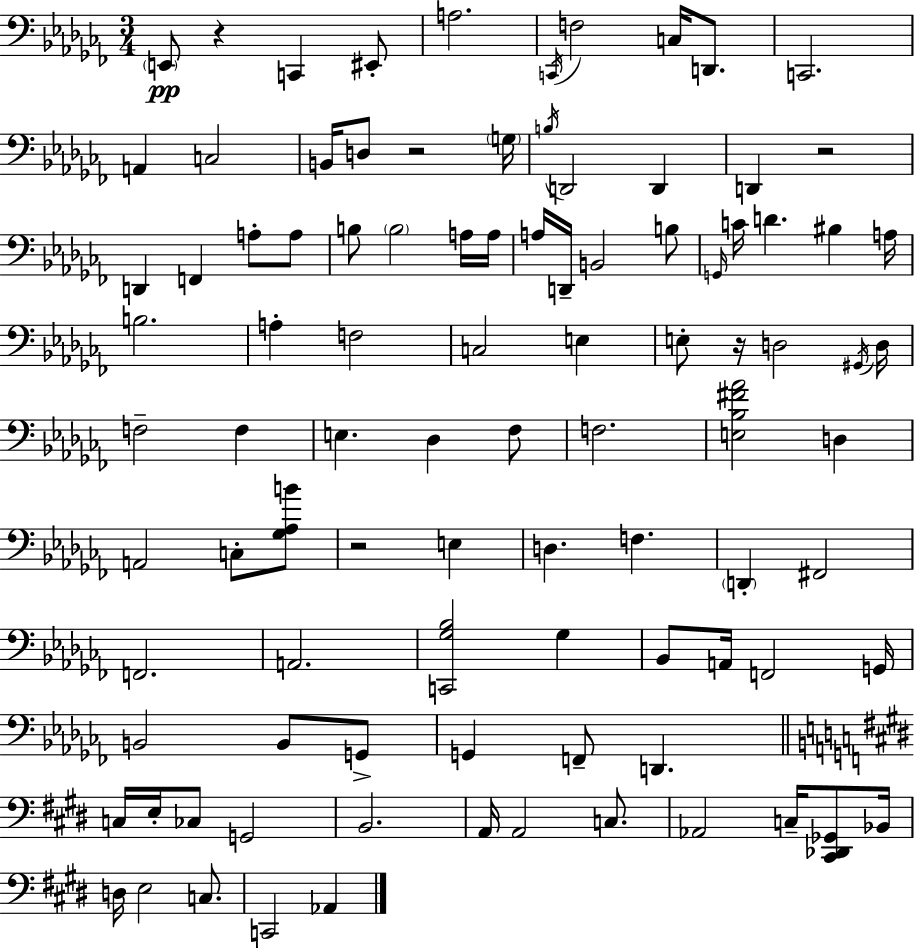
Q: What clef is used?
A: bass